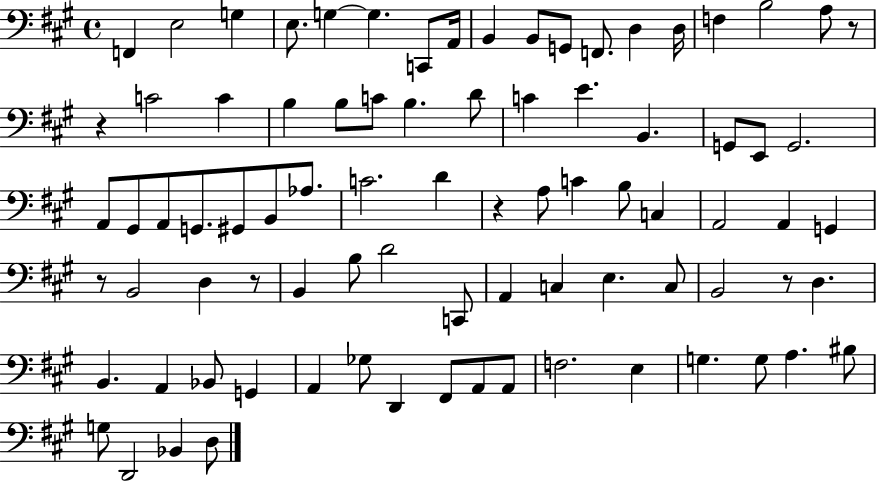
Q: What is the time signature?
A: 4/4